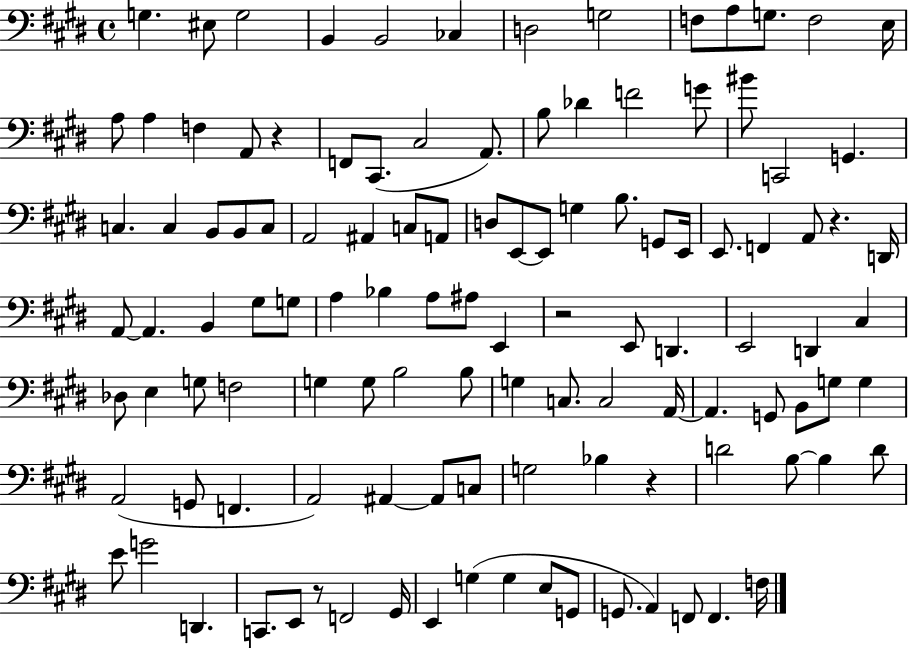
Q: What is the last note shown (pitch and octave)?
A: F3